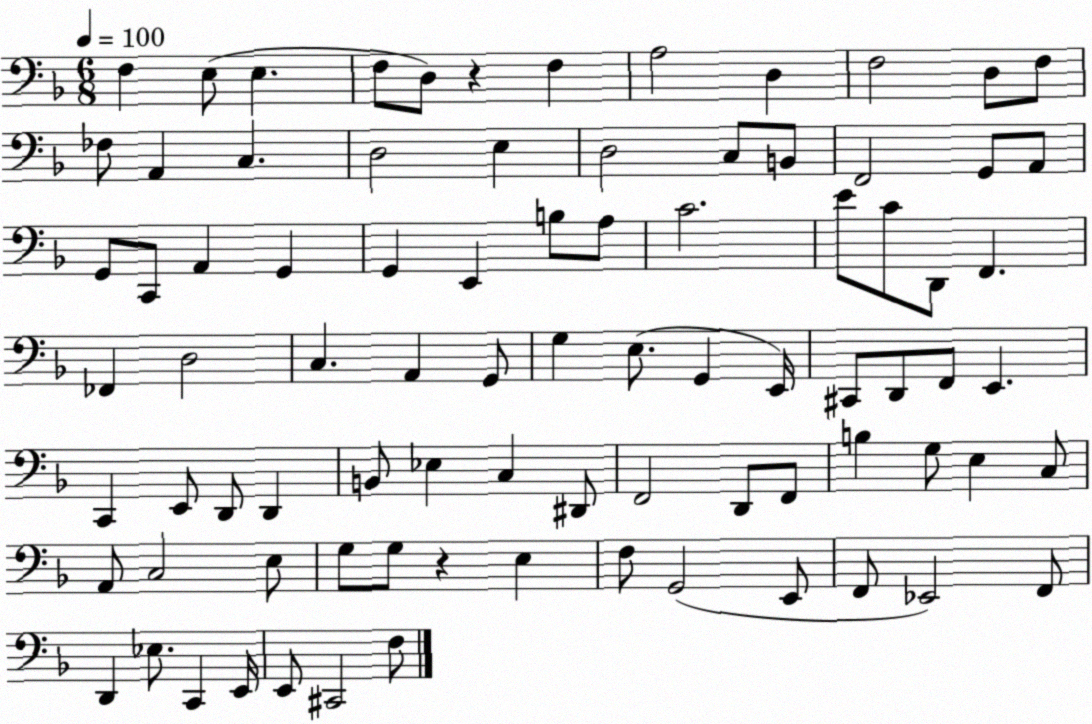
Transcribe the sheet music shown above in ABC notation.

X:1
T:
M:6/8
L:1/8
Q:1/4=100
K:F clef=bass
F,2 (E, E,3 | F, D,) z2 F,2 | A,4 D,2 | F,4 D, F, |
_F, A,,2 C,3 | D,4 E,2 | D,4 C, =B,, | F,,4 G,, A,, |
G,, C,, A,,2 G,,2 | G,,2 E,,2 =B, A, | C6 | E C D,, F,,3 |
_F,,2 D,4 | C,3 A,,2 G,, | G,2 (E,3/2 G,,2 E,,/2) | ^C,, D,, F,, E,,3 |
C,,2 E,, D,, D,,2 | =B,, _E,2 C,2 ^D,, | F,,4 D,, F,, | =B,2 G, E,2 C, |
A,, C,4 E, | G, G, z2 E,2 | F, (G,,4 E,, | F,, _E,,4) F,, |
D,,2 _E,3/2 C,,2 =E,,/2 | E,, ^C,,4 F, |]